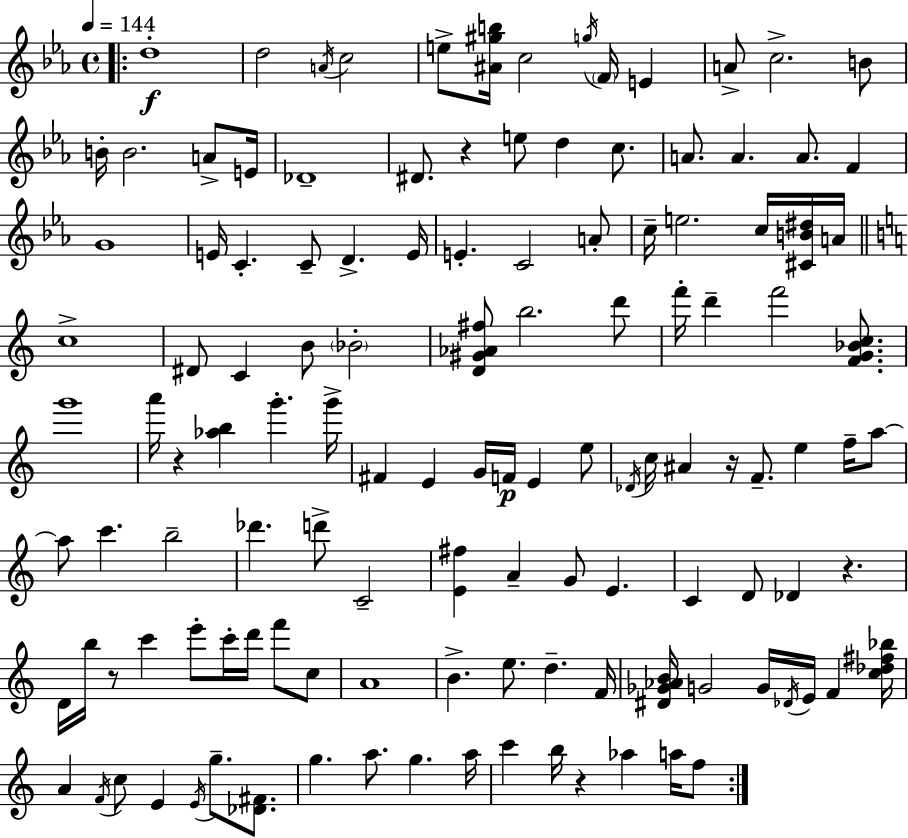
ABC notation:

X:1
T:
M:C
L:1/8
Q:1/4=144
K:Cm
|: !f!.d8 | d4 {/=A/2} c4 | !accent!=e [^A^g=b]/2 c4 {/=g/2} F/2 =E2 | !accent!=A !accent!c6 =B |
.=B/2 =B6 !accent!=A =E/2 | !tenuto!_D8 | ^D3/2 z2 =e =d2 c3/2 | =A3/2 =A3 =A3/2 F2 |
G8 | =E/2 .C3 !tenuto!C !accent!D3 =E/2 | .=E3 C4 .=A | !tenuto!c/2 =e6 c/2 [^C=B^d]/2 =A/2 ||
K:C
!accent!c8 | ^D C2 B ._B4 | [D^G_A^f] b6 d' | .f'/2 !tenuto!d'2 f'4 [FG_Bc]3/2 |
g'8 | a'/2 z2 [_ab]2 .g'3 !accent!g'/2 | ^F2 E2 G/2 !p!=F/2 E2 e | {/_D/2} c/2 ^A2 z/2 !tenuto!F3/2 e2 !tenuto!f/2 =a- |
a c'3 !tenuto!b4 | _d'3 !accent!=d' !tenuto!C4 | [E^f]2 !tenuto!A2 G E3 | C2 D _D2 z3 |
D/2 b/2 z c'2 .e' .c'/2 d'/2 f' c | A8 | !accent!B3 e3/2 !tenuto!d3 F/2 | [^D_G_AB]/2 =G4 =G/2 {/_D/2} E/2 F2 [c_d^f_b]/2 |
A2 {/F/2} c E2 {/E/2} !tenuto!g3/2 [_D^F]3/2 | g3 a3/2 g3 a/2 | c'2 b/2 z2 _a2 =a/2 f :|